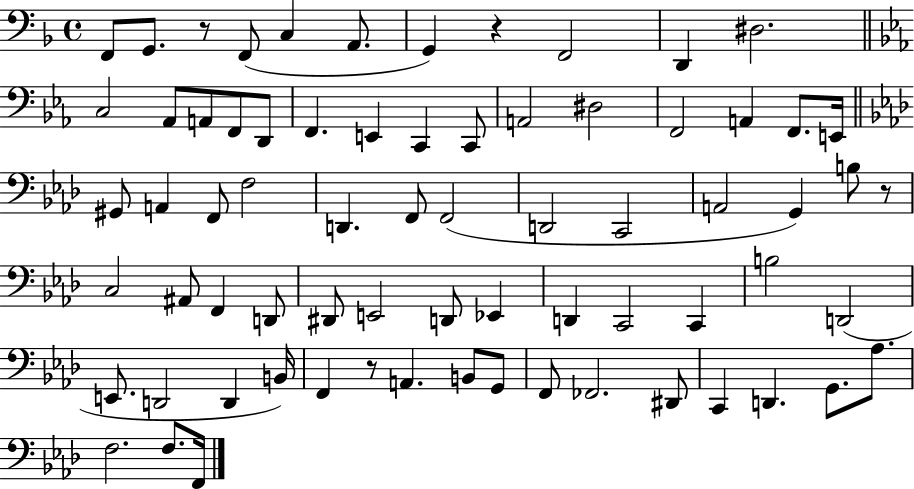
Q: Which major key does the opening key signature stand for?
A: F major